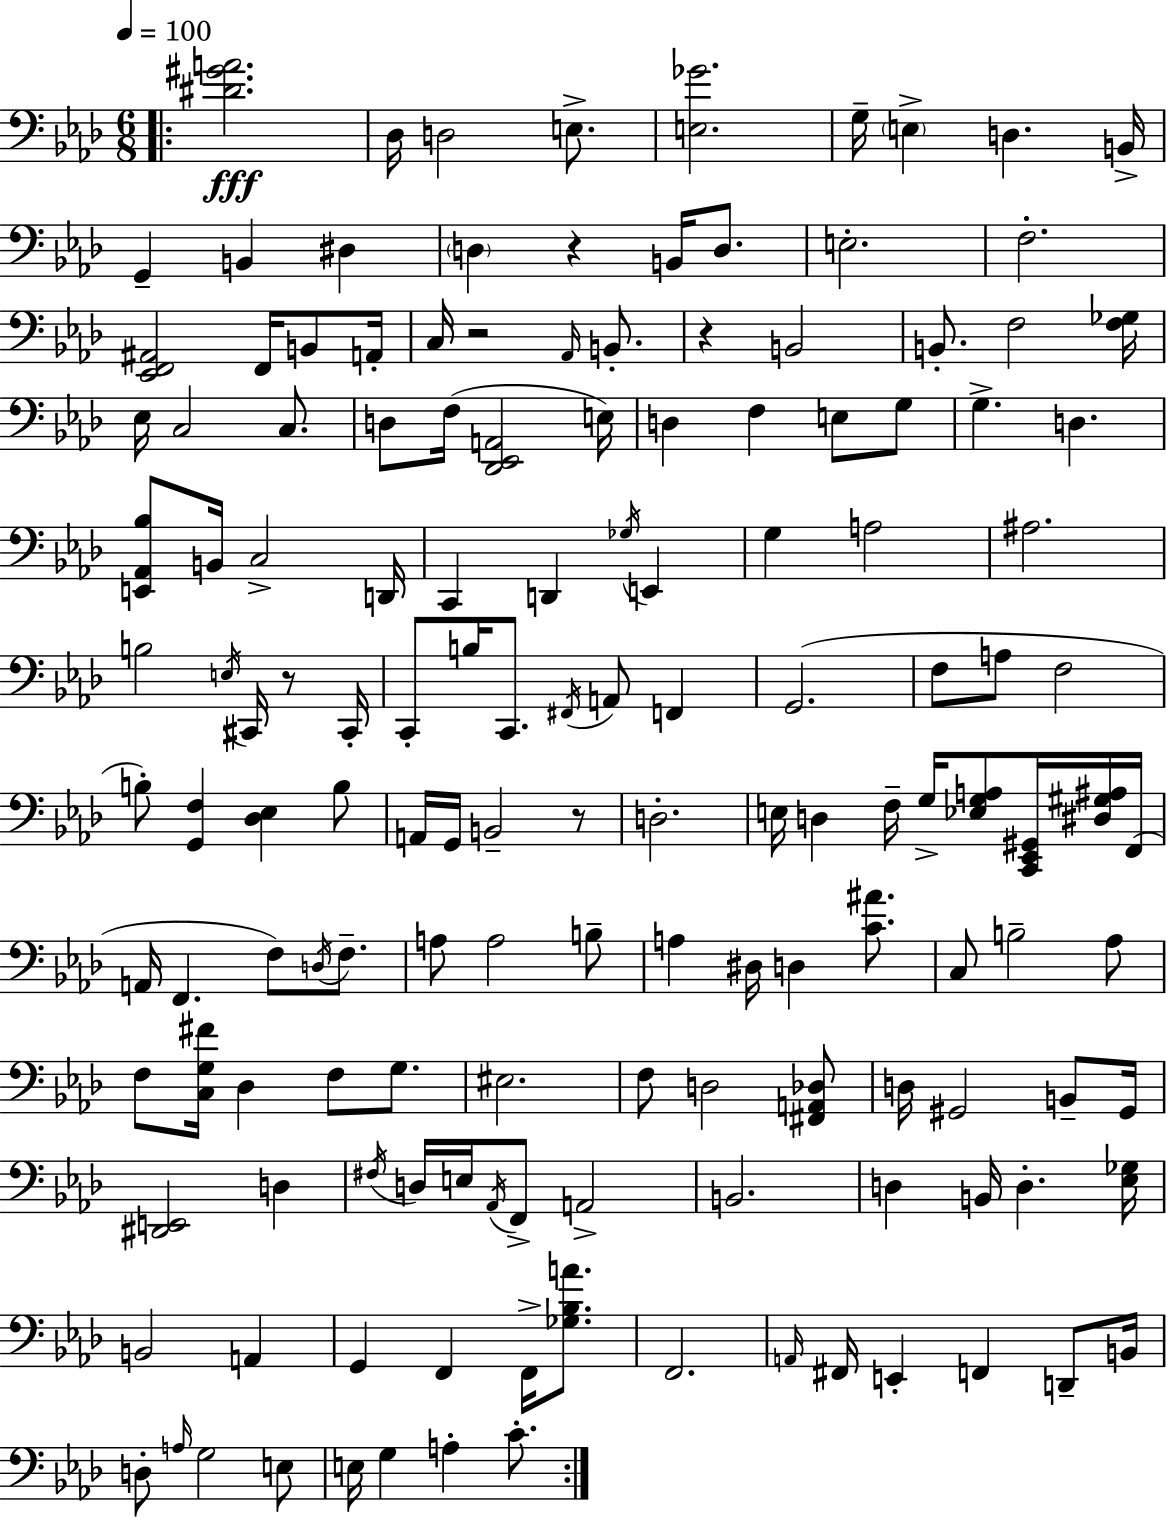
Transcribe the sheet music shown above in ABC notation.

X:1
T:
M:6/8
L:1/8
Q:1/4=100
K:Fm clef=bass
|: !fff![^D^G=A]6 | D,/2 =D,4 !accent!=E,3/2 | [=E,_G]6 | !tenuto!G,/2 !accent!=E,2 =D,3 !accent!=B,,/2 |
!tenuto!G,,2 =B,,2 ^D,2 | =D,2 z2 =B,,/2 =D,3/2 | .=E,6 | .F,6 |
[E,,F,,^A,,]4 F,,/2 =B,, .=A,,/2 | C,/2 z4 {A,,/2} .=B,,3/2 | z2 =B,,4 | .=B,,3/2 F,4 [F,_G,]/2 |
E,/2 C,4 C,3/2 | =D, (F,/2 [_D,,E,,=A,,]4 =E,/2) | =D,2 F,2 =E, G, | !accent!G,3 =D,3 |
[=E,,A,,B,] =B,,/2 !accent!C,4 =D,,/2 | C,,2 =D,,2 {/_G,/2} =E,,2 | G,2 =A,4 | ^A,6 |
=B,4 {/=E,/2} ^C,,/2 z .^C,,/2 | .C,, =B,/2 C,,3/2 {/^F,,/2} =A,, =F,,2 | (G,,6 | F, =A, F,4 |
.=B,) [G,,F,]2 [D,E,]2 =B, | =A,,/2 G,,/2 !tenuto!=B,,4 z | .=D,6 | =E,/2 =D,2 !tenuto!F,/2 !accent!G,/2 [_E,G,=A,] [C,,_E,,^G,,]/2 [^D,^G,^A,]/2 (F,,/2 |
=A,,/2 F,,3 F,) {/=D,/2} !tenuto!F,3/2 | =A, =A,4 !tenuto!=B, | =A,2 ^D,/2 =D,2 [C^A]3/2 | C, !tenuto!=B,4 A, |
F, [C,G,^F]/2 D,2 =F, G,3/2 | ^E,6 | F, =D,4 [^F,,=A,,_D,] | =D,/2 ^G,,4 !tenuto!=B,, ^G,,/2 |
[^D,,=E,,]4 =D,2 | {/^F,/2} =D,/2 =E,/2 {/A,,/2} !accent!=F,, !accent!=A,,4 | =B,,6 | =D,2 =B,,/2 .=D,3 [E,_G,]/2 |
=B,,4 =A,,2 | G,,2 F,,2 !accent!F,,/2 [_G,B,=A]3/2 | F,,6 | {=A,,/2} ^F,,/2 .=E,,2 =F,,2 !tenuto!=D,, =B,,/2 |
.=D, {=A,/2} G,4 =E, | =E,/2 G,2 .=A,2 .C3/2 :|